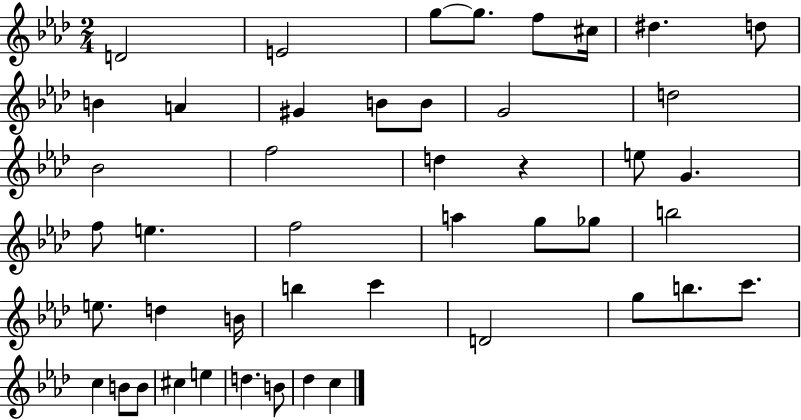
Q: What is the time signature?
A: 2/4